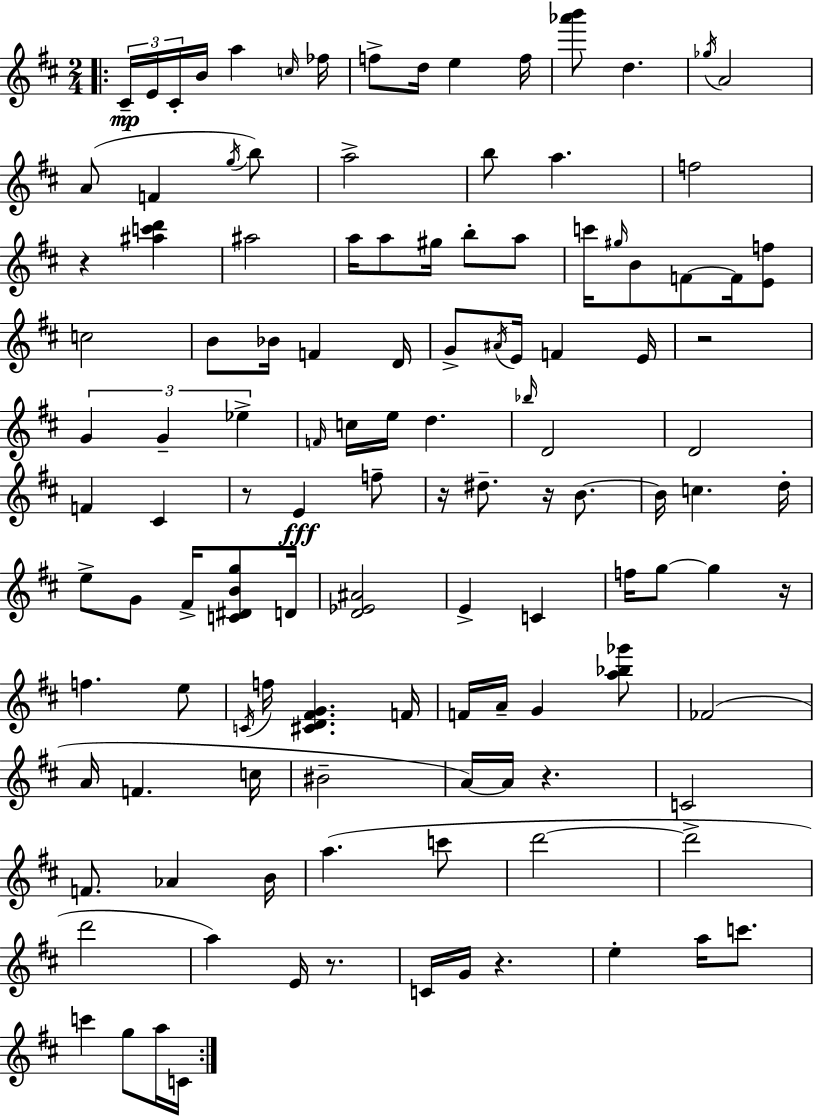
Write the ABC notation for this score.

X:1
T:
M:2/4
L:1/8
K:D
|: (3!mp!!tenuto!C/2 E/2 .C/2 B/2 a2 {=c/2} _f/2 | !accent!=f d/2 e2 =f/2 | [_a'b'] d3 | {/_g/2} A4 |
(A =F2 {/g/2} b) | !accent!a4 | b a3 | =f4 |
z2 [^a=c'd']2 | ^a4 | a/2 a ^g/2 .b a | =c'/2 {^g/2} B =F- =F/2 [E=f] |
=c4 | B _B/2 =F2 D/2 | !accent!G {/^A/2} E/2 =F2 E/2 | z4 |
(3G2 !tenuto!G2 !accent!_e2 | {=F/2} =c/2 e/2 d3 | {_b/2} D4 | D4 |
=F2 C2 | z !fff!E2 !tenuto!=f | z/2 !tenuto!^d3/2 z/2 B3/2- | B/2 =c3 .d/2 |
!accent!e G !accent!F/2 [=C^DBg] =D/2 | [D_E^A]4 | !accent!E2 =C2 | =f/2 g- g2 z/2 |
=f3 e | {/=C/2} =f/2 [^CD^FG]3 =F/2 | =F/2 !tenuto!A/2 G2 [a_b_g'] | (_F4 |
A/2 =F3 =c/2 | !tenuto!^B4 | A/2-) A/2 z3 | =C4 |
=F3/2 _A2 B/2 | (a3 =c' | d'4- | !accent!d'4 |
d'4 | a2) E/2 z3/2 | =C/2 G/2 z3 | .e2 a/2 =c'3/2 |
=c'2 g a/2 =C/2 :|